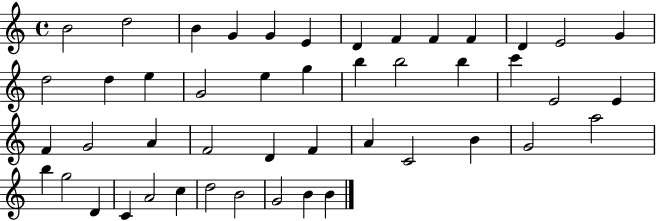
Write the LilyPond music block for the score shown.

{
  \clef treble
  \time 4/4
  \defaultTimeSignature
  \key c \major
  b'2 d''2 | b'4 g'4 g'4 e'4 | d'4 f'4 f'4 f'4 | d'4 e'2 g'4 | \break d''2 d''4 e''4 | g'2 e''4 g''4 | b''4 b''2 b''4 | c'''4 e'2 e'4 | \break f'4 g'2 a'4 | f'2 d'4 f'4 | a'4 c'2 b'4 | g'2 a''2 | \break b''4 g''2 d'4 | c'4 a'2 c''4 | d''2 b'2 | g'2 b'4 b'4 | \break \bar "|."
}